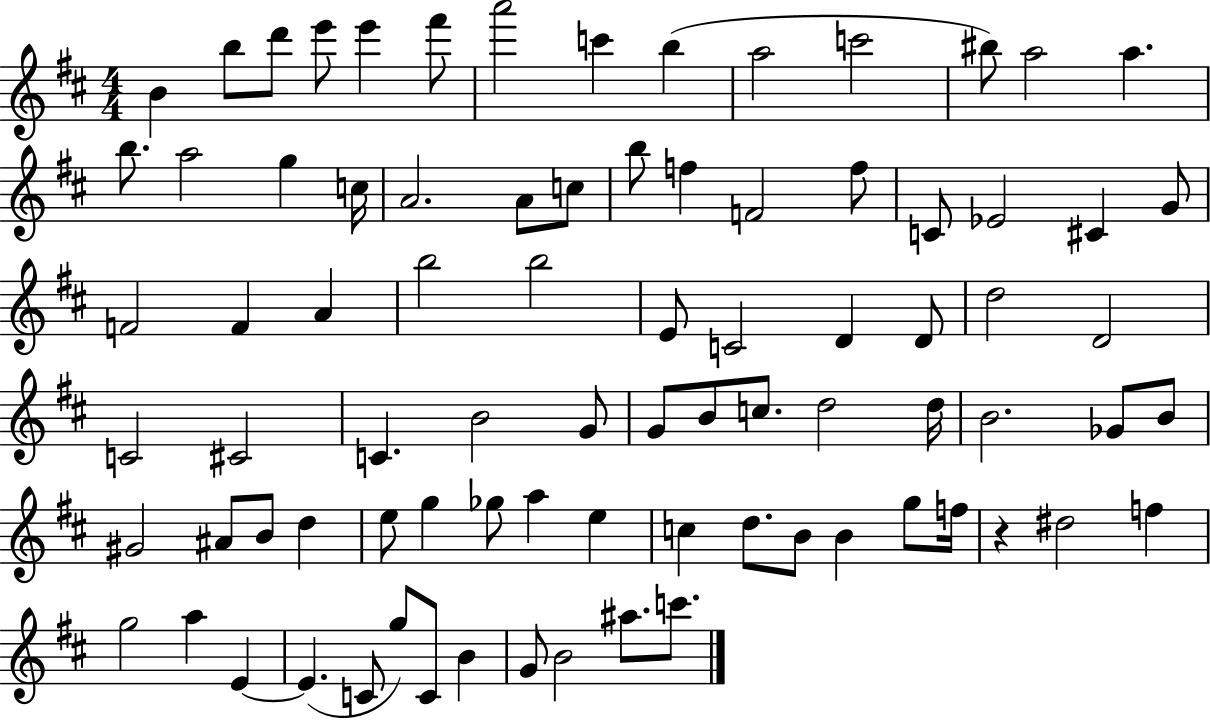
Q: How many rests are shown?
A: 1